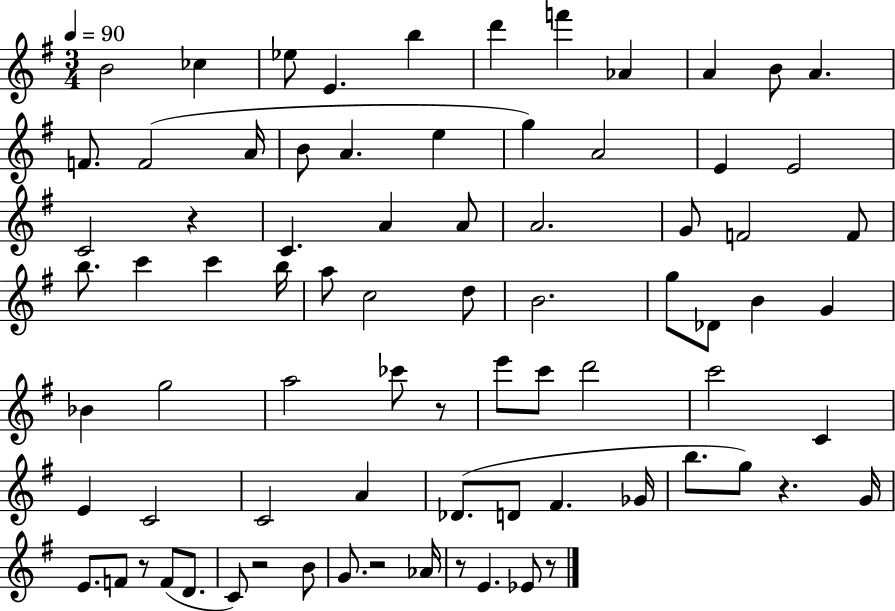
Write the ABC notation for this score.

X:1
T:
M:3/4
L:1/8
Q:1/4=90
K:G
B4 _c2 | _e =E3 b2 | d'2 =f'2 _A2 | A2 B A3 |
=F3/2 (=F4 A/2 | B A3 e2 | g2) A4 | E2 E4 |
C4 z2 | C3 A2 A | A6 | G =F4 =F |
b3/2 c'2 c'2 b/2 | a c4 d | B6 | g _D B2 G2 |
_B2 g4 | a4 _c' z | e' c' d'4 | c'4 C2 |
E2 C4 | C4 A2 | (_D3/2 =D F3 _G/2 | b3/2 g) z3 G/2 |
E3/2 =F z (=F D3/2 | C) z4 B | G3/2 z4 _A/2 | z E3 _E z |]